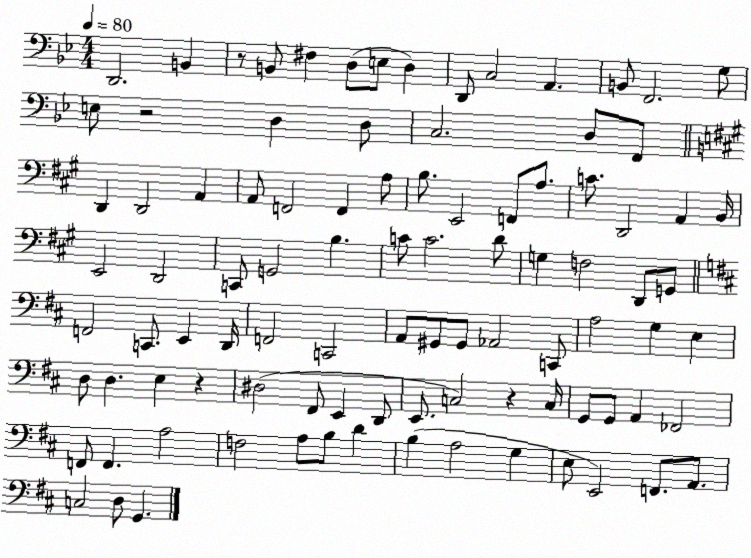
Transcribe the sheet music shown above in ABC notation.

X:1
T:
M:4/4
L:1/8
Q:1/4=80
K:Bb clef=bass
D,,6 =B,,2 | z =B,, ^F,2 (D, =E, D,2) | D,, C,4 A,,3 | =B,, F,,6 G, |
=E, z4 D,2 D, | C,6 D, F,, ||
K:A clef=bass
D,,2 D,,4 A,,2 | A,, =F,,4 =F,,2 A, | B,3/2 E,,4 =F,, A,3/2 | =C3/2 D,,4 A,,2 B,,/2 |
E,,4 D,,4 | =C,, =G,,4 B,3 | =C =C6 D | =G,2 =F,4 D,, =G,, ||
K:Bm clef=bass
=F,,4 =C,,3/2 E,,2 D,,/2 | =F,,4 =C,,4 | A,, ^G,, ^G,, _A,,4 =C,, | A,4 G,2 E,2 |
D, D,3 E,2 z2 | (^D,4 F,, E,,2 =D,, | E,,3/2 =C,4) z2 =C,/2 | G,, G,, A,,2 _F,,4 |
=F,, =F,,3 A,4 | =F,4 A, B, D2 | (B,2 A,4 G,2 | E, E,,4) =F,,3/2 A,,3/2 |
=C,4 D, G,,3 |]